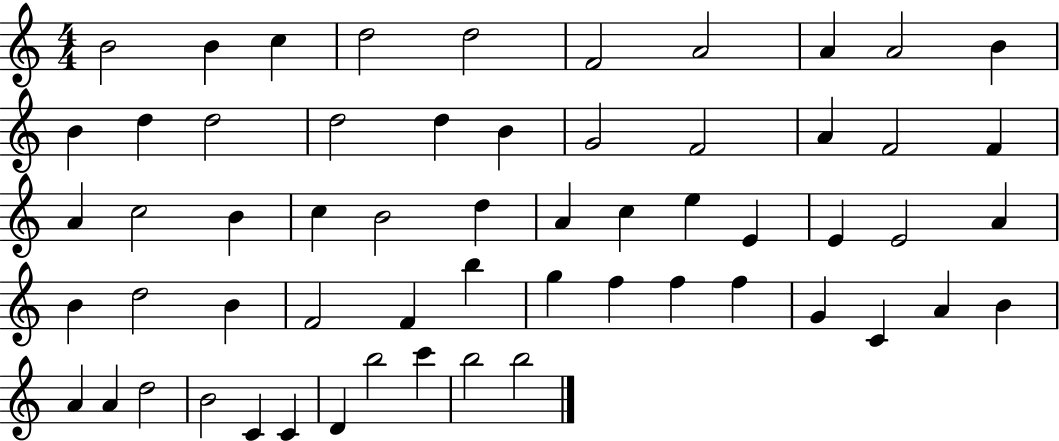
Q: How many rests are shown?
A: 0